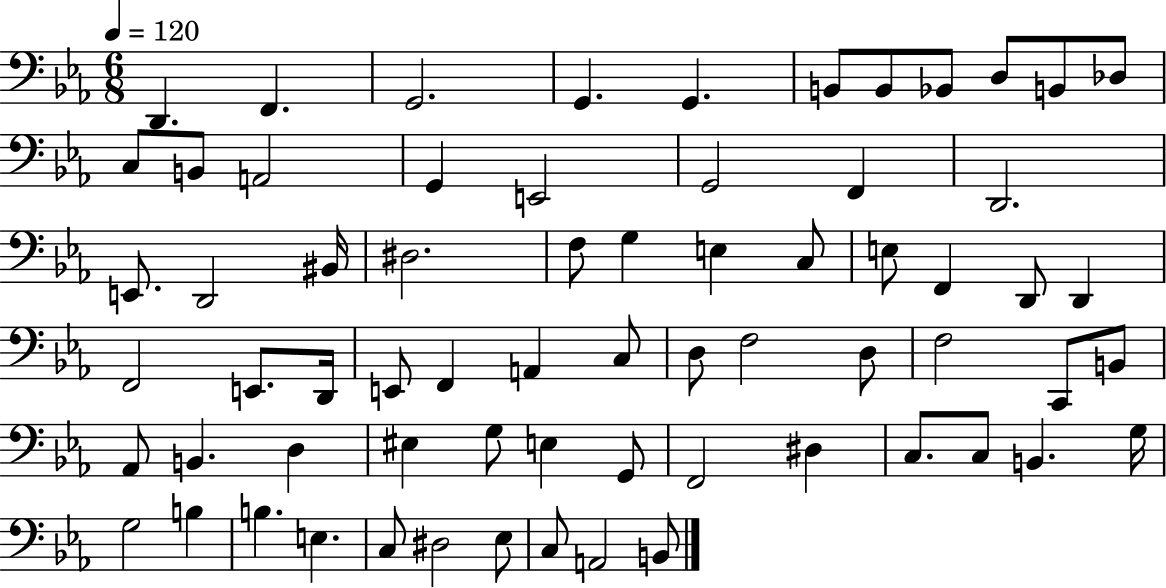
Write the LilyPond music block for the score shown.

{
  \clef bass
  \numericTimeSignature
  \time 6/8
  \key ees \major
  \tempo 4 = 120
  d,4. f,4. | g,2. | g,4. g,4. | b,8 b,8 bes,8 d8 b,8 des8 | \break c8 b,8 a,2 | g,4 e,2 | g,2 f,4 | d,2. | \break e,8. d,2 bis,16 | dis2. | f8 g4 e4 c8 | e8 f,4 d,8 d,4 | \break f,2 e,8. d,16 | e,8 f,4 a,4 c8 | d8 f2 d8 | f2 c,8 b,8 | \break aes,8 b,4. d4 | eis4 g8 e4 g,8 | f,2 dis4 | c8. c8 b,4. g16 | \break g2 b4 | b4. e4. | c8 dis2 ees8 | c8 a,2 b,8 | \break \bar "|."
}